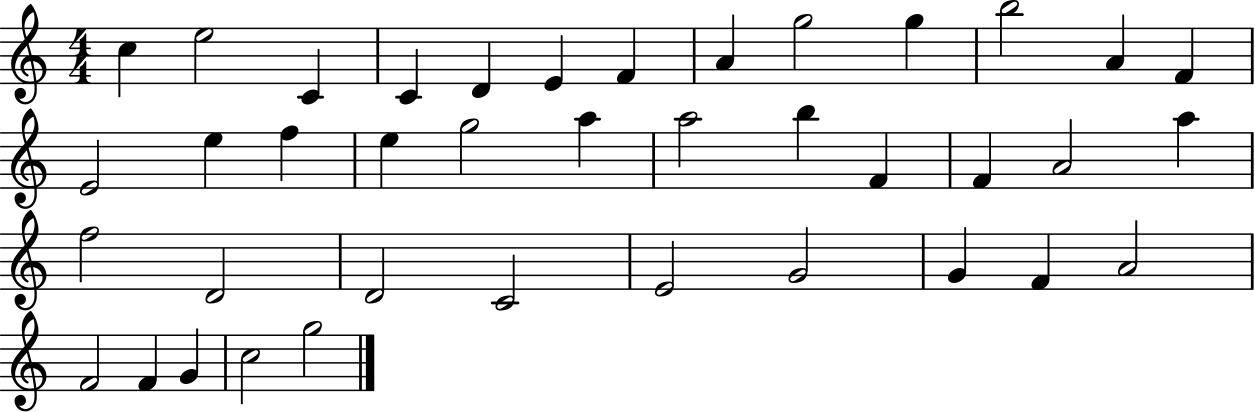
{
  \clef treble
  \numericTimeSignature
  \time 4/4
  \key c \major
  c''4 e''2 c'4 | c'4 d'4 e'4 f'4 | a'4 g''2 g''4 | b''2 a'4 f'4 | \break e'2 e''4 f''4 | e''4 g''2 a''4 | a''2 b''4 f'4 | f'4 a'2 a''4 | \break f''2 d'2 | d'2 c'2 | e'2 g'2 | g'4 f'4 a'2 | \break f'2 f'4 g'4 | c''2 g''2 | \bar "|."
}